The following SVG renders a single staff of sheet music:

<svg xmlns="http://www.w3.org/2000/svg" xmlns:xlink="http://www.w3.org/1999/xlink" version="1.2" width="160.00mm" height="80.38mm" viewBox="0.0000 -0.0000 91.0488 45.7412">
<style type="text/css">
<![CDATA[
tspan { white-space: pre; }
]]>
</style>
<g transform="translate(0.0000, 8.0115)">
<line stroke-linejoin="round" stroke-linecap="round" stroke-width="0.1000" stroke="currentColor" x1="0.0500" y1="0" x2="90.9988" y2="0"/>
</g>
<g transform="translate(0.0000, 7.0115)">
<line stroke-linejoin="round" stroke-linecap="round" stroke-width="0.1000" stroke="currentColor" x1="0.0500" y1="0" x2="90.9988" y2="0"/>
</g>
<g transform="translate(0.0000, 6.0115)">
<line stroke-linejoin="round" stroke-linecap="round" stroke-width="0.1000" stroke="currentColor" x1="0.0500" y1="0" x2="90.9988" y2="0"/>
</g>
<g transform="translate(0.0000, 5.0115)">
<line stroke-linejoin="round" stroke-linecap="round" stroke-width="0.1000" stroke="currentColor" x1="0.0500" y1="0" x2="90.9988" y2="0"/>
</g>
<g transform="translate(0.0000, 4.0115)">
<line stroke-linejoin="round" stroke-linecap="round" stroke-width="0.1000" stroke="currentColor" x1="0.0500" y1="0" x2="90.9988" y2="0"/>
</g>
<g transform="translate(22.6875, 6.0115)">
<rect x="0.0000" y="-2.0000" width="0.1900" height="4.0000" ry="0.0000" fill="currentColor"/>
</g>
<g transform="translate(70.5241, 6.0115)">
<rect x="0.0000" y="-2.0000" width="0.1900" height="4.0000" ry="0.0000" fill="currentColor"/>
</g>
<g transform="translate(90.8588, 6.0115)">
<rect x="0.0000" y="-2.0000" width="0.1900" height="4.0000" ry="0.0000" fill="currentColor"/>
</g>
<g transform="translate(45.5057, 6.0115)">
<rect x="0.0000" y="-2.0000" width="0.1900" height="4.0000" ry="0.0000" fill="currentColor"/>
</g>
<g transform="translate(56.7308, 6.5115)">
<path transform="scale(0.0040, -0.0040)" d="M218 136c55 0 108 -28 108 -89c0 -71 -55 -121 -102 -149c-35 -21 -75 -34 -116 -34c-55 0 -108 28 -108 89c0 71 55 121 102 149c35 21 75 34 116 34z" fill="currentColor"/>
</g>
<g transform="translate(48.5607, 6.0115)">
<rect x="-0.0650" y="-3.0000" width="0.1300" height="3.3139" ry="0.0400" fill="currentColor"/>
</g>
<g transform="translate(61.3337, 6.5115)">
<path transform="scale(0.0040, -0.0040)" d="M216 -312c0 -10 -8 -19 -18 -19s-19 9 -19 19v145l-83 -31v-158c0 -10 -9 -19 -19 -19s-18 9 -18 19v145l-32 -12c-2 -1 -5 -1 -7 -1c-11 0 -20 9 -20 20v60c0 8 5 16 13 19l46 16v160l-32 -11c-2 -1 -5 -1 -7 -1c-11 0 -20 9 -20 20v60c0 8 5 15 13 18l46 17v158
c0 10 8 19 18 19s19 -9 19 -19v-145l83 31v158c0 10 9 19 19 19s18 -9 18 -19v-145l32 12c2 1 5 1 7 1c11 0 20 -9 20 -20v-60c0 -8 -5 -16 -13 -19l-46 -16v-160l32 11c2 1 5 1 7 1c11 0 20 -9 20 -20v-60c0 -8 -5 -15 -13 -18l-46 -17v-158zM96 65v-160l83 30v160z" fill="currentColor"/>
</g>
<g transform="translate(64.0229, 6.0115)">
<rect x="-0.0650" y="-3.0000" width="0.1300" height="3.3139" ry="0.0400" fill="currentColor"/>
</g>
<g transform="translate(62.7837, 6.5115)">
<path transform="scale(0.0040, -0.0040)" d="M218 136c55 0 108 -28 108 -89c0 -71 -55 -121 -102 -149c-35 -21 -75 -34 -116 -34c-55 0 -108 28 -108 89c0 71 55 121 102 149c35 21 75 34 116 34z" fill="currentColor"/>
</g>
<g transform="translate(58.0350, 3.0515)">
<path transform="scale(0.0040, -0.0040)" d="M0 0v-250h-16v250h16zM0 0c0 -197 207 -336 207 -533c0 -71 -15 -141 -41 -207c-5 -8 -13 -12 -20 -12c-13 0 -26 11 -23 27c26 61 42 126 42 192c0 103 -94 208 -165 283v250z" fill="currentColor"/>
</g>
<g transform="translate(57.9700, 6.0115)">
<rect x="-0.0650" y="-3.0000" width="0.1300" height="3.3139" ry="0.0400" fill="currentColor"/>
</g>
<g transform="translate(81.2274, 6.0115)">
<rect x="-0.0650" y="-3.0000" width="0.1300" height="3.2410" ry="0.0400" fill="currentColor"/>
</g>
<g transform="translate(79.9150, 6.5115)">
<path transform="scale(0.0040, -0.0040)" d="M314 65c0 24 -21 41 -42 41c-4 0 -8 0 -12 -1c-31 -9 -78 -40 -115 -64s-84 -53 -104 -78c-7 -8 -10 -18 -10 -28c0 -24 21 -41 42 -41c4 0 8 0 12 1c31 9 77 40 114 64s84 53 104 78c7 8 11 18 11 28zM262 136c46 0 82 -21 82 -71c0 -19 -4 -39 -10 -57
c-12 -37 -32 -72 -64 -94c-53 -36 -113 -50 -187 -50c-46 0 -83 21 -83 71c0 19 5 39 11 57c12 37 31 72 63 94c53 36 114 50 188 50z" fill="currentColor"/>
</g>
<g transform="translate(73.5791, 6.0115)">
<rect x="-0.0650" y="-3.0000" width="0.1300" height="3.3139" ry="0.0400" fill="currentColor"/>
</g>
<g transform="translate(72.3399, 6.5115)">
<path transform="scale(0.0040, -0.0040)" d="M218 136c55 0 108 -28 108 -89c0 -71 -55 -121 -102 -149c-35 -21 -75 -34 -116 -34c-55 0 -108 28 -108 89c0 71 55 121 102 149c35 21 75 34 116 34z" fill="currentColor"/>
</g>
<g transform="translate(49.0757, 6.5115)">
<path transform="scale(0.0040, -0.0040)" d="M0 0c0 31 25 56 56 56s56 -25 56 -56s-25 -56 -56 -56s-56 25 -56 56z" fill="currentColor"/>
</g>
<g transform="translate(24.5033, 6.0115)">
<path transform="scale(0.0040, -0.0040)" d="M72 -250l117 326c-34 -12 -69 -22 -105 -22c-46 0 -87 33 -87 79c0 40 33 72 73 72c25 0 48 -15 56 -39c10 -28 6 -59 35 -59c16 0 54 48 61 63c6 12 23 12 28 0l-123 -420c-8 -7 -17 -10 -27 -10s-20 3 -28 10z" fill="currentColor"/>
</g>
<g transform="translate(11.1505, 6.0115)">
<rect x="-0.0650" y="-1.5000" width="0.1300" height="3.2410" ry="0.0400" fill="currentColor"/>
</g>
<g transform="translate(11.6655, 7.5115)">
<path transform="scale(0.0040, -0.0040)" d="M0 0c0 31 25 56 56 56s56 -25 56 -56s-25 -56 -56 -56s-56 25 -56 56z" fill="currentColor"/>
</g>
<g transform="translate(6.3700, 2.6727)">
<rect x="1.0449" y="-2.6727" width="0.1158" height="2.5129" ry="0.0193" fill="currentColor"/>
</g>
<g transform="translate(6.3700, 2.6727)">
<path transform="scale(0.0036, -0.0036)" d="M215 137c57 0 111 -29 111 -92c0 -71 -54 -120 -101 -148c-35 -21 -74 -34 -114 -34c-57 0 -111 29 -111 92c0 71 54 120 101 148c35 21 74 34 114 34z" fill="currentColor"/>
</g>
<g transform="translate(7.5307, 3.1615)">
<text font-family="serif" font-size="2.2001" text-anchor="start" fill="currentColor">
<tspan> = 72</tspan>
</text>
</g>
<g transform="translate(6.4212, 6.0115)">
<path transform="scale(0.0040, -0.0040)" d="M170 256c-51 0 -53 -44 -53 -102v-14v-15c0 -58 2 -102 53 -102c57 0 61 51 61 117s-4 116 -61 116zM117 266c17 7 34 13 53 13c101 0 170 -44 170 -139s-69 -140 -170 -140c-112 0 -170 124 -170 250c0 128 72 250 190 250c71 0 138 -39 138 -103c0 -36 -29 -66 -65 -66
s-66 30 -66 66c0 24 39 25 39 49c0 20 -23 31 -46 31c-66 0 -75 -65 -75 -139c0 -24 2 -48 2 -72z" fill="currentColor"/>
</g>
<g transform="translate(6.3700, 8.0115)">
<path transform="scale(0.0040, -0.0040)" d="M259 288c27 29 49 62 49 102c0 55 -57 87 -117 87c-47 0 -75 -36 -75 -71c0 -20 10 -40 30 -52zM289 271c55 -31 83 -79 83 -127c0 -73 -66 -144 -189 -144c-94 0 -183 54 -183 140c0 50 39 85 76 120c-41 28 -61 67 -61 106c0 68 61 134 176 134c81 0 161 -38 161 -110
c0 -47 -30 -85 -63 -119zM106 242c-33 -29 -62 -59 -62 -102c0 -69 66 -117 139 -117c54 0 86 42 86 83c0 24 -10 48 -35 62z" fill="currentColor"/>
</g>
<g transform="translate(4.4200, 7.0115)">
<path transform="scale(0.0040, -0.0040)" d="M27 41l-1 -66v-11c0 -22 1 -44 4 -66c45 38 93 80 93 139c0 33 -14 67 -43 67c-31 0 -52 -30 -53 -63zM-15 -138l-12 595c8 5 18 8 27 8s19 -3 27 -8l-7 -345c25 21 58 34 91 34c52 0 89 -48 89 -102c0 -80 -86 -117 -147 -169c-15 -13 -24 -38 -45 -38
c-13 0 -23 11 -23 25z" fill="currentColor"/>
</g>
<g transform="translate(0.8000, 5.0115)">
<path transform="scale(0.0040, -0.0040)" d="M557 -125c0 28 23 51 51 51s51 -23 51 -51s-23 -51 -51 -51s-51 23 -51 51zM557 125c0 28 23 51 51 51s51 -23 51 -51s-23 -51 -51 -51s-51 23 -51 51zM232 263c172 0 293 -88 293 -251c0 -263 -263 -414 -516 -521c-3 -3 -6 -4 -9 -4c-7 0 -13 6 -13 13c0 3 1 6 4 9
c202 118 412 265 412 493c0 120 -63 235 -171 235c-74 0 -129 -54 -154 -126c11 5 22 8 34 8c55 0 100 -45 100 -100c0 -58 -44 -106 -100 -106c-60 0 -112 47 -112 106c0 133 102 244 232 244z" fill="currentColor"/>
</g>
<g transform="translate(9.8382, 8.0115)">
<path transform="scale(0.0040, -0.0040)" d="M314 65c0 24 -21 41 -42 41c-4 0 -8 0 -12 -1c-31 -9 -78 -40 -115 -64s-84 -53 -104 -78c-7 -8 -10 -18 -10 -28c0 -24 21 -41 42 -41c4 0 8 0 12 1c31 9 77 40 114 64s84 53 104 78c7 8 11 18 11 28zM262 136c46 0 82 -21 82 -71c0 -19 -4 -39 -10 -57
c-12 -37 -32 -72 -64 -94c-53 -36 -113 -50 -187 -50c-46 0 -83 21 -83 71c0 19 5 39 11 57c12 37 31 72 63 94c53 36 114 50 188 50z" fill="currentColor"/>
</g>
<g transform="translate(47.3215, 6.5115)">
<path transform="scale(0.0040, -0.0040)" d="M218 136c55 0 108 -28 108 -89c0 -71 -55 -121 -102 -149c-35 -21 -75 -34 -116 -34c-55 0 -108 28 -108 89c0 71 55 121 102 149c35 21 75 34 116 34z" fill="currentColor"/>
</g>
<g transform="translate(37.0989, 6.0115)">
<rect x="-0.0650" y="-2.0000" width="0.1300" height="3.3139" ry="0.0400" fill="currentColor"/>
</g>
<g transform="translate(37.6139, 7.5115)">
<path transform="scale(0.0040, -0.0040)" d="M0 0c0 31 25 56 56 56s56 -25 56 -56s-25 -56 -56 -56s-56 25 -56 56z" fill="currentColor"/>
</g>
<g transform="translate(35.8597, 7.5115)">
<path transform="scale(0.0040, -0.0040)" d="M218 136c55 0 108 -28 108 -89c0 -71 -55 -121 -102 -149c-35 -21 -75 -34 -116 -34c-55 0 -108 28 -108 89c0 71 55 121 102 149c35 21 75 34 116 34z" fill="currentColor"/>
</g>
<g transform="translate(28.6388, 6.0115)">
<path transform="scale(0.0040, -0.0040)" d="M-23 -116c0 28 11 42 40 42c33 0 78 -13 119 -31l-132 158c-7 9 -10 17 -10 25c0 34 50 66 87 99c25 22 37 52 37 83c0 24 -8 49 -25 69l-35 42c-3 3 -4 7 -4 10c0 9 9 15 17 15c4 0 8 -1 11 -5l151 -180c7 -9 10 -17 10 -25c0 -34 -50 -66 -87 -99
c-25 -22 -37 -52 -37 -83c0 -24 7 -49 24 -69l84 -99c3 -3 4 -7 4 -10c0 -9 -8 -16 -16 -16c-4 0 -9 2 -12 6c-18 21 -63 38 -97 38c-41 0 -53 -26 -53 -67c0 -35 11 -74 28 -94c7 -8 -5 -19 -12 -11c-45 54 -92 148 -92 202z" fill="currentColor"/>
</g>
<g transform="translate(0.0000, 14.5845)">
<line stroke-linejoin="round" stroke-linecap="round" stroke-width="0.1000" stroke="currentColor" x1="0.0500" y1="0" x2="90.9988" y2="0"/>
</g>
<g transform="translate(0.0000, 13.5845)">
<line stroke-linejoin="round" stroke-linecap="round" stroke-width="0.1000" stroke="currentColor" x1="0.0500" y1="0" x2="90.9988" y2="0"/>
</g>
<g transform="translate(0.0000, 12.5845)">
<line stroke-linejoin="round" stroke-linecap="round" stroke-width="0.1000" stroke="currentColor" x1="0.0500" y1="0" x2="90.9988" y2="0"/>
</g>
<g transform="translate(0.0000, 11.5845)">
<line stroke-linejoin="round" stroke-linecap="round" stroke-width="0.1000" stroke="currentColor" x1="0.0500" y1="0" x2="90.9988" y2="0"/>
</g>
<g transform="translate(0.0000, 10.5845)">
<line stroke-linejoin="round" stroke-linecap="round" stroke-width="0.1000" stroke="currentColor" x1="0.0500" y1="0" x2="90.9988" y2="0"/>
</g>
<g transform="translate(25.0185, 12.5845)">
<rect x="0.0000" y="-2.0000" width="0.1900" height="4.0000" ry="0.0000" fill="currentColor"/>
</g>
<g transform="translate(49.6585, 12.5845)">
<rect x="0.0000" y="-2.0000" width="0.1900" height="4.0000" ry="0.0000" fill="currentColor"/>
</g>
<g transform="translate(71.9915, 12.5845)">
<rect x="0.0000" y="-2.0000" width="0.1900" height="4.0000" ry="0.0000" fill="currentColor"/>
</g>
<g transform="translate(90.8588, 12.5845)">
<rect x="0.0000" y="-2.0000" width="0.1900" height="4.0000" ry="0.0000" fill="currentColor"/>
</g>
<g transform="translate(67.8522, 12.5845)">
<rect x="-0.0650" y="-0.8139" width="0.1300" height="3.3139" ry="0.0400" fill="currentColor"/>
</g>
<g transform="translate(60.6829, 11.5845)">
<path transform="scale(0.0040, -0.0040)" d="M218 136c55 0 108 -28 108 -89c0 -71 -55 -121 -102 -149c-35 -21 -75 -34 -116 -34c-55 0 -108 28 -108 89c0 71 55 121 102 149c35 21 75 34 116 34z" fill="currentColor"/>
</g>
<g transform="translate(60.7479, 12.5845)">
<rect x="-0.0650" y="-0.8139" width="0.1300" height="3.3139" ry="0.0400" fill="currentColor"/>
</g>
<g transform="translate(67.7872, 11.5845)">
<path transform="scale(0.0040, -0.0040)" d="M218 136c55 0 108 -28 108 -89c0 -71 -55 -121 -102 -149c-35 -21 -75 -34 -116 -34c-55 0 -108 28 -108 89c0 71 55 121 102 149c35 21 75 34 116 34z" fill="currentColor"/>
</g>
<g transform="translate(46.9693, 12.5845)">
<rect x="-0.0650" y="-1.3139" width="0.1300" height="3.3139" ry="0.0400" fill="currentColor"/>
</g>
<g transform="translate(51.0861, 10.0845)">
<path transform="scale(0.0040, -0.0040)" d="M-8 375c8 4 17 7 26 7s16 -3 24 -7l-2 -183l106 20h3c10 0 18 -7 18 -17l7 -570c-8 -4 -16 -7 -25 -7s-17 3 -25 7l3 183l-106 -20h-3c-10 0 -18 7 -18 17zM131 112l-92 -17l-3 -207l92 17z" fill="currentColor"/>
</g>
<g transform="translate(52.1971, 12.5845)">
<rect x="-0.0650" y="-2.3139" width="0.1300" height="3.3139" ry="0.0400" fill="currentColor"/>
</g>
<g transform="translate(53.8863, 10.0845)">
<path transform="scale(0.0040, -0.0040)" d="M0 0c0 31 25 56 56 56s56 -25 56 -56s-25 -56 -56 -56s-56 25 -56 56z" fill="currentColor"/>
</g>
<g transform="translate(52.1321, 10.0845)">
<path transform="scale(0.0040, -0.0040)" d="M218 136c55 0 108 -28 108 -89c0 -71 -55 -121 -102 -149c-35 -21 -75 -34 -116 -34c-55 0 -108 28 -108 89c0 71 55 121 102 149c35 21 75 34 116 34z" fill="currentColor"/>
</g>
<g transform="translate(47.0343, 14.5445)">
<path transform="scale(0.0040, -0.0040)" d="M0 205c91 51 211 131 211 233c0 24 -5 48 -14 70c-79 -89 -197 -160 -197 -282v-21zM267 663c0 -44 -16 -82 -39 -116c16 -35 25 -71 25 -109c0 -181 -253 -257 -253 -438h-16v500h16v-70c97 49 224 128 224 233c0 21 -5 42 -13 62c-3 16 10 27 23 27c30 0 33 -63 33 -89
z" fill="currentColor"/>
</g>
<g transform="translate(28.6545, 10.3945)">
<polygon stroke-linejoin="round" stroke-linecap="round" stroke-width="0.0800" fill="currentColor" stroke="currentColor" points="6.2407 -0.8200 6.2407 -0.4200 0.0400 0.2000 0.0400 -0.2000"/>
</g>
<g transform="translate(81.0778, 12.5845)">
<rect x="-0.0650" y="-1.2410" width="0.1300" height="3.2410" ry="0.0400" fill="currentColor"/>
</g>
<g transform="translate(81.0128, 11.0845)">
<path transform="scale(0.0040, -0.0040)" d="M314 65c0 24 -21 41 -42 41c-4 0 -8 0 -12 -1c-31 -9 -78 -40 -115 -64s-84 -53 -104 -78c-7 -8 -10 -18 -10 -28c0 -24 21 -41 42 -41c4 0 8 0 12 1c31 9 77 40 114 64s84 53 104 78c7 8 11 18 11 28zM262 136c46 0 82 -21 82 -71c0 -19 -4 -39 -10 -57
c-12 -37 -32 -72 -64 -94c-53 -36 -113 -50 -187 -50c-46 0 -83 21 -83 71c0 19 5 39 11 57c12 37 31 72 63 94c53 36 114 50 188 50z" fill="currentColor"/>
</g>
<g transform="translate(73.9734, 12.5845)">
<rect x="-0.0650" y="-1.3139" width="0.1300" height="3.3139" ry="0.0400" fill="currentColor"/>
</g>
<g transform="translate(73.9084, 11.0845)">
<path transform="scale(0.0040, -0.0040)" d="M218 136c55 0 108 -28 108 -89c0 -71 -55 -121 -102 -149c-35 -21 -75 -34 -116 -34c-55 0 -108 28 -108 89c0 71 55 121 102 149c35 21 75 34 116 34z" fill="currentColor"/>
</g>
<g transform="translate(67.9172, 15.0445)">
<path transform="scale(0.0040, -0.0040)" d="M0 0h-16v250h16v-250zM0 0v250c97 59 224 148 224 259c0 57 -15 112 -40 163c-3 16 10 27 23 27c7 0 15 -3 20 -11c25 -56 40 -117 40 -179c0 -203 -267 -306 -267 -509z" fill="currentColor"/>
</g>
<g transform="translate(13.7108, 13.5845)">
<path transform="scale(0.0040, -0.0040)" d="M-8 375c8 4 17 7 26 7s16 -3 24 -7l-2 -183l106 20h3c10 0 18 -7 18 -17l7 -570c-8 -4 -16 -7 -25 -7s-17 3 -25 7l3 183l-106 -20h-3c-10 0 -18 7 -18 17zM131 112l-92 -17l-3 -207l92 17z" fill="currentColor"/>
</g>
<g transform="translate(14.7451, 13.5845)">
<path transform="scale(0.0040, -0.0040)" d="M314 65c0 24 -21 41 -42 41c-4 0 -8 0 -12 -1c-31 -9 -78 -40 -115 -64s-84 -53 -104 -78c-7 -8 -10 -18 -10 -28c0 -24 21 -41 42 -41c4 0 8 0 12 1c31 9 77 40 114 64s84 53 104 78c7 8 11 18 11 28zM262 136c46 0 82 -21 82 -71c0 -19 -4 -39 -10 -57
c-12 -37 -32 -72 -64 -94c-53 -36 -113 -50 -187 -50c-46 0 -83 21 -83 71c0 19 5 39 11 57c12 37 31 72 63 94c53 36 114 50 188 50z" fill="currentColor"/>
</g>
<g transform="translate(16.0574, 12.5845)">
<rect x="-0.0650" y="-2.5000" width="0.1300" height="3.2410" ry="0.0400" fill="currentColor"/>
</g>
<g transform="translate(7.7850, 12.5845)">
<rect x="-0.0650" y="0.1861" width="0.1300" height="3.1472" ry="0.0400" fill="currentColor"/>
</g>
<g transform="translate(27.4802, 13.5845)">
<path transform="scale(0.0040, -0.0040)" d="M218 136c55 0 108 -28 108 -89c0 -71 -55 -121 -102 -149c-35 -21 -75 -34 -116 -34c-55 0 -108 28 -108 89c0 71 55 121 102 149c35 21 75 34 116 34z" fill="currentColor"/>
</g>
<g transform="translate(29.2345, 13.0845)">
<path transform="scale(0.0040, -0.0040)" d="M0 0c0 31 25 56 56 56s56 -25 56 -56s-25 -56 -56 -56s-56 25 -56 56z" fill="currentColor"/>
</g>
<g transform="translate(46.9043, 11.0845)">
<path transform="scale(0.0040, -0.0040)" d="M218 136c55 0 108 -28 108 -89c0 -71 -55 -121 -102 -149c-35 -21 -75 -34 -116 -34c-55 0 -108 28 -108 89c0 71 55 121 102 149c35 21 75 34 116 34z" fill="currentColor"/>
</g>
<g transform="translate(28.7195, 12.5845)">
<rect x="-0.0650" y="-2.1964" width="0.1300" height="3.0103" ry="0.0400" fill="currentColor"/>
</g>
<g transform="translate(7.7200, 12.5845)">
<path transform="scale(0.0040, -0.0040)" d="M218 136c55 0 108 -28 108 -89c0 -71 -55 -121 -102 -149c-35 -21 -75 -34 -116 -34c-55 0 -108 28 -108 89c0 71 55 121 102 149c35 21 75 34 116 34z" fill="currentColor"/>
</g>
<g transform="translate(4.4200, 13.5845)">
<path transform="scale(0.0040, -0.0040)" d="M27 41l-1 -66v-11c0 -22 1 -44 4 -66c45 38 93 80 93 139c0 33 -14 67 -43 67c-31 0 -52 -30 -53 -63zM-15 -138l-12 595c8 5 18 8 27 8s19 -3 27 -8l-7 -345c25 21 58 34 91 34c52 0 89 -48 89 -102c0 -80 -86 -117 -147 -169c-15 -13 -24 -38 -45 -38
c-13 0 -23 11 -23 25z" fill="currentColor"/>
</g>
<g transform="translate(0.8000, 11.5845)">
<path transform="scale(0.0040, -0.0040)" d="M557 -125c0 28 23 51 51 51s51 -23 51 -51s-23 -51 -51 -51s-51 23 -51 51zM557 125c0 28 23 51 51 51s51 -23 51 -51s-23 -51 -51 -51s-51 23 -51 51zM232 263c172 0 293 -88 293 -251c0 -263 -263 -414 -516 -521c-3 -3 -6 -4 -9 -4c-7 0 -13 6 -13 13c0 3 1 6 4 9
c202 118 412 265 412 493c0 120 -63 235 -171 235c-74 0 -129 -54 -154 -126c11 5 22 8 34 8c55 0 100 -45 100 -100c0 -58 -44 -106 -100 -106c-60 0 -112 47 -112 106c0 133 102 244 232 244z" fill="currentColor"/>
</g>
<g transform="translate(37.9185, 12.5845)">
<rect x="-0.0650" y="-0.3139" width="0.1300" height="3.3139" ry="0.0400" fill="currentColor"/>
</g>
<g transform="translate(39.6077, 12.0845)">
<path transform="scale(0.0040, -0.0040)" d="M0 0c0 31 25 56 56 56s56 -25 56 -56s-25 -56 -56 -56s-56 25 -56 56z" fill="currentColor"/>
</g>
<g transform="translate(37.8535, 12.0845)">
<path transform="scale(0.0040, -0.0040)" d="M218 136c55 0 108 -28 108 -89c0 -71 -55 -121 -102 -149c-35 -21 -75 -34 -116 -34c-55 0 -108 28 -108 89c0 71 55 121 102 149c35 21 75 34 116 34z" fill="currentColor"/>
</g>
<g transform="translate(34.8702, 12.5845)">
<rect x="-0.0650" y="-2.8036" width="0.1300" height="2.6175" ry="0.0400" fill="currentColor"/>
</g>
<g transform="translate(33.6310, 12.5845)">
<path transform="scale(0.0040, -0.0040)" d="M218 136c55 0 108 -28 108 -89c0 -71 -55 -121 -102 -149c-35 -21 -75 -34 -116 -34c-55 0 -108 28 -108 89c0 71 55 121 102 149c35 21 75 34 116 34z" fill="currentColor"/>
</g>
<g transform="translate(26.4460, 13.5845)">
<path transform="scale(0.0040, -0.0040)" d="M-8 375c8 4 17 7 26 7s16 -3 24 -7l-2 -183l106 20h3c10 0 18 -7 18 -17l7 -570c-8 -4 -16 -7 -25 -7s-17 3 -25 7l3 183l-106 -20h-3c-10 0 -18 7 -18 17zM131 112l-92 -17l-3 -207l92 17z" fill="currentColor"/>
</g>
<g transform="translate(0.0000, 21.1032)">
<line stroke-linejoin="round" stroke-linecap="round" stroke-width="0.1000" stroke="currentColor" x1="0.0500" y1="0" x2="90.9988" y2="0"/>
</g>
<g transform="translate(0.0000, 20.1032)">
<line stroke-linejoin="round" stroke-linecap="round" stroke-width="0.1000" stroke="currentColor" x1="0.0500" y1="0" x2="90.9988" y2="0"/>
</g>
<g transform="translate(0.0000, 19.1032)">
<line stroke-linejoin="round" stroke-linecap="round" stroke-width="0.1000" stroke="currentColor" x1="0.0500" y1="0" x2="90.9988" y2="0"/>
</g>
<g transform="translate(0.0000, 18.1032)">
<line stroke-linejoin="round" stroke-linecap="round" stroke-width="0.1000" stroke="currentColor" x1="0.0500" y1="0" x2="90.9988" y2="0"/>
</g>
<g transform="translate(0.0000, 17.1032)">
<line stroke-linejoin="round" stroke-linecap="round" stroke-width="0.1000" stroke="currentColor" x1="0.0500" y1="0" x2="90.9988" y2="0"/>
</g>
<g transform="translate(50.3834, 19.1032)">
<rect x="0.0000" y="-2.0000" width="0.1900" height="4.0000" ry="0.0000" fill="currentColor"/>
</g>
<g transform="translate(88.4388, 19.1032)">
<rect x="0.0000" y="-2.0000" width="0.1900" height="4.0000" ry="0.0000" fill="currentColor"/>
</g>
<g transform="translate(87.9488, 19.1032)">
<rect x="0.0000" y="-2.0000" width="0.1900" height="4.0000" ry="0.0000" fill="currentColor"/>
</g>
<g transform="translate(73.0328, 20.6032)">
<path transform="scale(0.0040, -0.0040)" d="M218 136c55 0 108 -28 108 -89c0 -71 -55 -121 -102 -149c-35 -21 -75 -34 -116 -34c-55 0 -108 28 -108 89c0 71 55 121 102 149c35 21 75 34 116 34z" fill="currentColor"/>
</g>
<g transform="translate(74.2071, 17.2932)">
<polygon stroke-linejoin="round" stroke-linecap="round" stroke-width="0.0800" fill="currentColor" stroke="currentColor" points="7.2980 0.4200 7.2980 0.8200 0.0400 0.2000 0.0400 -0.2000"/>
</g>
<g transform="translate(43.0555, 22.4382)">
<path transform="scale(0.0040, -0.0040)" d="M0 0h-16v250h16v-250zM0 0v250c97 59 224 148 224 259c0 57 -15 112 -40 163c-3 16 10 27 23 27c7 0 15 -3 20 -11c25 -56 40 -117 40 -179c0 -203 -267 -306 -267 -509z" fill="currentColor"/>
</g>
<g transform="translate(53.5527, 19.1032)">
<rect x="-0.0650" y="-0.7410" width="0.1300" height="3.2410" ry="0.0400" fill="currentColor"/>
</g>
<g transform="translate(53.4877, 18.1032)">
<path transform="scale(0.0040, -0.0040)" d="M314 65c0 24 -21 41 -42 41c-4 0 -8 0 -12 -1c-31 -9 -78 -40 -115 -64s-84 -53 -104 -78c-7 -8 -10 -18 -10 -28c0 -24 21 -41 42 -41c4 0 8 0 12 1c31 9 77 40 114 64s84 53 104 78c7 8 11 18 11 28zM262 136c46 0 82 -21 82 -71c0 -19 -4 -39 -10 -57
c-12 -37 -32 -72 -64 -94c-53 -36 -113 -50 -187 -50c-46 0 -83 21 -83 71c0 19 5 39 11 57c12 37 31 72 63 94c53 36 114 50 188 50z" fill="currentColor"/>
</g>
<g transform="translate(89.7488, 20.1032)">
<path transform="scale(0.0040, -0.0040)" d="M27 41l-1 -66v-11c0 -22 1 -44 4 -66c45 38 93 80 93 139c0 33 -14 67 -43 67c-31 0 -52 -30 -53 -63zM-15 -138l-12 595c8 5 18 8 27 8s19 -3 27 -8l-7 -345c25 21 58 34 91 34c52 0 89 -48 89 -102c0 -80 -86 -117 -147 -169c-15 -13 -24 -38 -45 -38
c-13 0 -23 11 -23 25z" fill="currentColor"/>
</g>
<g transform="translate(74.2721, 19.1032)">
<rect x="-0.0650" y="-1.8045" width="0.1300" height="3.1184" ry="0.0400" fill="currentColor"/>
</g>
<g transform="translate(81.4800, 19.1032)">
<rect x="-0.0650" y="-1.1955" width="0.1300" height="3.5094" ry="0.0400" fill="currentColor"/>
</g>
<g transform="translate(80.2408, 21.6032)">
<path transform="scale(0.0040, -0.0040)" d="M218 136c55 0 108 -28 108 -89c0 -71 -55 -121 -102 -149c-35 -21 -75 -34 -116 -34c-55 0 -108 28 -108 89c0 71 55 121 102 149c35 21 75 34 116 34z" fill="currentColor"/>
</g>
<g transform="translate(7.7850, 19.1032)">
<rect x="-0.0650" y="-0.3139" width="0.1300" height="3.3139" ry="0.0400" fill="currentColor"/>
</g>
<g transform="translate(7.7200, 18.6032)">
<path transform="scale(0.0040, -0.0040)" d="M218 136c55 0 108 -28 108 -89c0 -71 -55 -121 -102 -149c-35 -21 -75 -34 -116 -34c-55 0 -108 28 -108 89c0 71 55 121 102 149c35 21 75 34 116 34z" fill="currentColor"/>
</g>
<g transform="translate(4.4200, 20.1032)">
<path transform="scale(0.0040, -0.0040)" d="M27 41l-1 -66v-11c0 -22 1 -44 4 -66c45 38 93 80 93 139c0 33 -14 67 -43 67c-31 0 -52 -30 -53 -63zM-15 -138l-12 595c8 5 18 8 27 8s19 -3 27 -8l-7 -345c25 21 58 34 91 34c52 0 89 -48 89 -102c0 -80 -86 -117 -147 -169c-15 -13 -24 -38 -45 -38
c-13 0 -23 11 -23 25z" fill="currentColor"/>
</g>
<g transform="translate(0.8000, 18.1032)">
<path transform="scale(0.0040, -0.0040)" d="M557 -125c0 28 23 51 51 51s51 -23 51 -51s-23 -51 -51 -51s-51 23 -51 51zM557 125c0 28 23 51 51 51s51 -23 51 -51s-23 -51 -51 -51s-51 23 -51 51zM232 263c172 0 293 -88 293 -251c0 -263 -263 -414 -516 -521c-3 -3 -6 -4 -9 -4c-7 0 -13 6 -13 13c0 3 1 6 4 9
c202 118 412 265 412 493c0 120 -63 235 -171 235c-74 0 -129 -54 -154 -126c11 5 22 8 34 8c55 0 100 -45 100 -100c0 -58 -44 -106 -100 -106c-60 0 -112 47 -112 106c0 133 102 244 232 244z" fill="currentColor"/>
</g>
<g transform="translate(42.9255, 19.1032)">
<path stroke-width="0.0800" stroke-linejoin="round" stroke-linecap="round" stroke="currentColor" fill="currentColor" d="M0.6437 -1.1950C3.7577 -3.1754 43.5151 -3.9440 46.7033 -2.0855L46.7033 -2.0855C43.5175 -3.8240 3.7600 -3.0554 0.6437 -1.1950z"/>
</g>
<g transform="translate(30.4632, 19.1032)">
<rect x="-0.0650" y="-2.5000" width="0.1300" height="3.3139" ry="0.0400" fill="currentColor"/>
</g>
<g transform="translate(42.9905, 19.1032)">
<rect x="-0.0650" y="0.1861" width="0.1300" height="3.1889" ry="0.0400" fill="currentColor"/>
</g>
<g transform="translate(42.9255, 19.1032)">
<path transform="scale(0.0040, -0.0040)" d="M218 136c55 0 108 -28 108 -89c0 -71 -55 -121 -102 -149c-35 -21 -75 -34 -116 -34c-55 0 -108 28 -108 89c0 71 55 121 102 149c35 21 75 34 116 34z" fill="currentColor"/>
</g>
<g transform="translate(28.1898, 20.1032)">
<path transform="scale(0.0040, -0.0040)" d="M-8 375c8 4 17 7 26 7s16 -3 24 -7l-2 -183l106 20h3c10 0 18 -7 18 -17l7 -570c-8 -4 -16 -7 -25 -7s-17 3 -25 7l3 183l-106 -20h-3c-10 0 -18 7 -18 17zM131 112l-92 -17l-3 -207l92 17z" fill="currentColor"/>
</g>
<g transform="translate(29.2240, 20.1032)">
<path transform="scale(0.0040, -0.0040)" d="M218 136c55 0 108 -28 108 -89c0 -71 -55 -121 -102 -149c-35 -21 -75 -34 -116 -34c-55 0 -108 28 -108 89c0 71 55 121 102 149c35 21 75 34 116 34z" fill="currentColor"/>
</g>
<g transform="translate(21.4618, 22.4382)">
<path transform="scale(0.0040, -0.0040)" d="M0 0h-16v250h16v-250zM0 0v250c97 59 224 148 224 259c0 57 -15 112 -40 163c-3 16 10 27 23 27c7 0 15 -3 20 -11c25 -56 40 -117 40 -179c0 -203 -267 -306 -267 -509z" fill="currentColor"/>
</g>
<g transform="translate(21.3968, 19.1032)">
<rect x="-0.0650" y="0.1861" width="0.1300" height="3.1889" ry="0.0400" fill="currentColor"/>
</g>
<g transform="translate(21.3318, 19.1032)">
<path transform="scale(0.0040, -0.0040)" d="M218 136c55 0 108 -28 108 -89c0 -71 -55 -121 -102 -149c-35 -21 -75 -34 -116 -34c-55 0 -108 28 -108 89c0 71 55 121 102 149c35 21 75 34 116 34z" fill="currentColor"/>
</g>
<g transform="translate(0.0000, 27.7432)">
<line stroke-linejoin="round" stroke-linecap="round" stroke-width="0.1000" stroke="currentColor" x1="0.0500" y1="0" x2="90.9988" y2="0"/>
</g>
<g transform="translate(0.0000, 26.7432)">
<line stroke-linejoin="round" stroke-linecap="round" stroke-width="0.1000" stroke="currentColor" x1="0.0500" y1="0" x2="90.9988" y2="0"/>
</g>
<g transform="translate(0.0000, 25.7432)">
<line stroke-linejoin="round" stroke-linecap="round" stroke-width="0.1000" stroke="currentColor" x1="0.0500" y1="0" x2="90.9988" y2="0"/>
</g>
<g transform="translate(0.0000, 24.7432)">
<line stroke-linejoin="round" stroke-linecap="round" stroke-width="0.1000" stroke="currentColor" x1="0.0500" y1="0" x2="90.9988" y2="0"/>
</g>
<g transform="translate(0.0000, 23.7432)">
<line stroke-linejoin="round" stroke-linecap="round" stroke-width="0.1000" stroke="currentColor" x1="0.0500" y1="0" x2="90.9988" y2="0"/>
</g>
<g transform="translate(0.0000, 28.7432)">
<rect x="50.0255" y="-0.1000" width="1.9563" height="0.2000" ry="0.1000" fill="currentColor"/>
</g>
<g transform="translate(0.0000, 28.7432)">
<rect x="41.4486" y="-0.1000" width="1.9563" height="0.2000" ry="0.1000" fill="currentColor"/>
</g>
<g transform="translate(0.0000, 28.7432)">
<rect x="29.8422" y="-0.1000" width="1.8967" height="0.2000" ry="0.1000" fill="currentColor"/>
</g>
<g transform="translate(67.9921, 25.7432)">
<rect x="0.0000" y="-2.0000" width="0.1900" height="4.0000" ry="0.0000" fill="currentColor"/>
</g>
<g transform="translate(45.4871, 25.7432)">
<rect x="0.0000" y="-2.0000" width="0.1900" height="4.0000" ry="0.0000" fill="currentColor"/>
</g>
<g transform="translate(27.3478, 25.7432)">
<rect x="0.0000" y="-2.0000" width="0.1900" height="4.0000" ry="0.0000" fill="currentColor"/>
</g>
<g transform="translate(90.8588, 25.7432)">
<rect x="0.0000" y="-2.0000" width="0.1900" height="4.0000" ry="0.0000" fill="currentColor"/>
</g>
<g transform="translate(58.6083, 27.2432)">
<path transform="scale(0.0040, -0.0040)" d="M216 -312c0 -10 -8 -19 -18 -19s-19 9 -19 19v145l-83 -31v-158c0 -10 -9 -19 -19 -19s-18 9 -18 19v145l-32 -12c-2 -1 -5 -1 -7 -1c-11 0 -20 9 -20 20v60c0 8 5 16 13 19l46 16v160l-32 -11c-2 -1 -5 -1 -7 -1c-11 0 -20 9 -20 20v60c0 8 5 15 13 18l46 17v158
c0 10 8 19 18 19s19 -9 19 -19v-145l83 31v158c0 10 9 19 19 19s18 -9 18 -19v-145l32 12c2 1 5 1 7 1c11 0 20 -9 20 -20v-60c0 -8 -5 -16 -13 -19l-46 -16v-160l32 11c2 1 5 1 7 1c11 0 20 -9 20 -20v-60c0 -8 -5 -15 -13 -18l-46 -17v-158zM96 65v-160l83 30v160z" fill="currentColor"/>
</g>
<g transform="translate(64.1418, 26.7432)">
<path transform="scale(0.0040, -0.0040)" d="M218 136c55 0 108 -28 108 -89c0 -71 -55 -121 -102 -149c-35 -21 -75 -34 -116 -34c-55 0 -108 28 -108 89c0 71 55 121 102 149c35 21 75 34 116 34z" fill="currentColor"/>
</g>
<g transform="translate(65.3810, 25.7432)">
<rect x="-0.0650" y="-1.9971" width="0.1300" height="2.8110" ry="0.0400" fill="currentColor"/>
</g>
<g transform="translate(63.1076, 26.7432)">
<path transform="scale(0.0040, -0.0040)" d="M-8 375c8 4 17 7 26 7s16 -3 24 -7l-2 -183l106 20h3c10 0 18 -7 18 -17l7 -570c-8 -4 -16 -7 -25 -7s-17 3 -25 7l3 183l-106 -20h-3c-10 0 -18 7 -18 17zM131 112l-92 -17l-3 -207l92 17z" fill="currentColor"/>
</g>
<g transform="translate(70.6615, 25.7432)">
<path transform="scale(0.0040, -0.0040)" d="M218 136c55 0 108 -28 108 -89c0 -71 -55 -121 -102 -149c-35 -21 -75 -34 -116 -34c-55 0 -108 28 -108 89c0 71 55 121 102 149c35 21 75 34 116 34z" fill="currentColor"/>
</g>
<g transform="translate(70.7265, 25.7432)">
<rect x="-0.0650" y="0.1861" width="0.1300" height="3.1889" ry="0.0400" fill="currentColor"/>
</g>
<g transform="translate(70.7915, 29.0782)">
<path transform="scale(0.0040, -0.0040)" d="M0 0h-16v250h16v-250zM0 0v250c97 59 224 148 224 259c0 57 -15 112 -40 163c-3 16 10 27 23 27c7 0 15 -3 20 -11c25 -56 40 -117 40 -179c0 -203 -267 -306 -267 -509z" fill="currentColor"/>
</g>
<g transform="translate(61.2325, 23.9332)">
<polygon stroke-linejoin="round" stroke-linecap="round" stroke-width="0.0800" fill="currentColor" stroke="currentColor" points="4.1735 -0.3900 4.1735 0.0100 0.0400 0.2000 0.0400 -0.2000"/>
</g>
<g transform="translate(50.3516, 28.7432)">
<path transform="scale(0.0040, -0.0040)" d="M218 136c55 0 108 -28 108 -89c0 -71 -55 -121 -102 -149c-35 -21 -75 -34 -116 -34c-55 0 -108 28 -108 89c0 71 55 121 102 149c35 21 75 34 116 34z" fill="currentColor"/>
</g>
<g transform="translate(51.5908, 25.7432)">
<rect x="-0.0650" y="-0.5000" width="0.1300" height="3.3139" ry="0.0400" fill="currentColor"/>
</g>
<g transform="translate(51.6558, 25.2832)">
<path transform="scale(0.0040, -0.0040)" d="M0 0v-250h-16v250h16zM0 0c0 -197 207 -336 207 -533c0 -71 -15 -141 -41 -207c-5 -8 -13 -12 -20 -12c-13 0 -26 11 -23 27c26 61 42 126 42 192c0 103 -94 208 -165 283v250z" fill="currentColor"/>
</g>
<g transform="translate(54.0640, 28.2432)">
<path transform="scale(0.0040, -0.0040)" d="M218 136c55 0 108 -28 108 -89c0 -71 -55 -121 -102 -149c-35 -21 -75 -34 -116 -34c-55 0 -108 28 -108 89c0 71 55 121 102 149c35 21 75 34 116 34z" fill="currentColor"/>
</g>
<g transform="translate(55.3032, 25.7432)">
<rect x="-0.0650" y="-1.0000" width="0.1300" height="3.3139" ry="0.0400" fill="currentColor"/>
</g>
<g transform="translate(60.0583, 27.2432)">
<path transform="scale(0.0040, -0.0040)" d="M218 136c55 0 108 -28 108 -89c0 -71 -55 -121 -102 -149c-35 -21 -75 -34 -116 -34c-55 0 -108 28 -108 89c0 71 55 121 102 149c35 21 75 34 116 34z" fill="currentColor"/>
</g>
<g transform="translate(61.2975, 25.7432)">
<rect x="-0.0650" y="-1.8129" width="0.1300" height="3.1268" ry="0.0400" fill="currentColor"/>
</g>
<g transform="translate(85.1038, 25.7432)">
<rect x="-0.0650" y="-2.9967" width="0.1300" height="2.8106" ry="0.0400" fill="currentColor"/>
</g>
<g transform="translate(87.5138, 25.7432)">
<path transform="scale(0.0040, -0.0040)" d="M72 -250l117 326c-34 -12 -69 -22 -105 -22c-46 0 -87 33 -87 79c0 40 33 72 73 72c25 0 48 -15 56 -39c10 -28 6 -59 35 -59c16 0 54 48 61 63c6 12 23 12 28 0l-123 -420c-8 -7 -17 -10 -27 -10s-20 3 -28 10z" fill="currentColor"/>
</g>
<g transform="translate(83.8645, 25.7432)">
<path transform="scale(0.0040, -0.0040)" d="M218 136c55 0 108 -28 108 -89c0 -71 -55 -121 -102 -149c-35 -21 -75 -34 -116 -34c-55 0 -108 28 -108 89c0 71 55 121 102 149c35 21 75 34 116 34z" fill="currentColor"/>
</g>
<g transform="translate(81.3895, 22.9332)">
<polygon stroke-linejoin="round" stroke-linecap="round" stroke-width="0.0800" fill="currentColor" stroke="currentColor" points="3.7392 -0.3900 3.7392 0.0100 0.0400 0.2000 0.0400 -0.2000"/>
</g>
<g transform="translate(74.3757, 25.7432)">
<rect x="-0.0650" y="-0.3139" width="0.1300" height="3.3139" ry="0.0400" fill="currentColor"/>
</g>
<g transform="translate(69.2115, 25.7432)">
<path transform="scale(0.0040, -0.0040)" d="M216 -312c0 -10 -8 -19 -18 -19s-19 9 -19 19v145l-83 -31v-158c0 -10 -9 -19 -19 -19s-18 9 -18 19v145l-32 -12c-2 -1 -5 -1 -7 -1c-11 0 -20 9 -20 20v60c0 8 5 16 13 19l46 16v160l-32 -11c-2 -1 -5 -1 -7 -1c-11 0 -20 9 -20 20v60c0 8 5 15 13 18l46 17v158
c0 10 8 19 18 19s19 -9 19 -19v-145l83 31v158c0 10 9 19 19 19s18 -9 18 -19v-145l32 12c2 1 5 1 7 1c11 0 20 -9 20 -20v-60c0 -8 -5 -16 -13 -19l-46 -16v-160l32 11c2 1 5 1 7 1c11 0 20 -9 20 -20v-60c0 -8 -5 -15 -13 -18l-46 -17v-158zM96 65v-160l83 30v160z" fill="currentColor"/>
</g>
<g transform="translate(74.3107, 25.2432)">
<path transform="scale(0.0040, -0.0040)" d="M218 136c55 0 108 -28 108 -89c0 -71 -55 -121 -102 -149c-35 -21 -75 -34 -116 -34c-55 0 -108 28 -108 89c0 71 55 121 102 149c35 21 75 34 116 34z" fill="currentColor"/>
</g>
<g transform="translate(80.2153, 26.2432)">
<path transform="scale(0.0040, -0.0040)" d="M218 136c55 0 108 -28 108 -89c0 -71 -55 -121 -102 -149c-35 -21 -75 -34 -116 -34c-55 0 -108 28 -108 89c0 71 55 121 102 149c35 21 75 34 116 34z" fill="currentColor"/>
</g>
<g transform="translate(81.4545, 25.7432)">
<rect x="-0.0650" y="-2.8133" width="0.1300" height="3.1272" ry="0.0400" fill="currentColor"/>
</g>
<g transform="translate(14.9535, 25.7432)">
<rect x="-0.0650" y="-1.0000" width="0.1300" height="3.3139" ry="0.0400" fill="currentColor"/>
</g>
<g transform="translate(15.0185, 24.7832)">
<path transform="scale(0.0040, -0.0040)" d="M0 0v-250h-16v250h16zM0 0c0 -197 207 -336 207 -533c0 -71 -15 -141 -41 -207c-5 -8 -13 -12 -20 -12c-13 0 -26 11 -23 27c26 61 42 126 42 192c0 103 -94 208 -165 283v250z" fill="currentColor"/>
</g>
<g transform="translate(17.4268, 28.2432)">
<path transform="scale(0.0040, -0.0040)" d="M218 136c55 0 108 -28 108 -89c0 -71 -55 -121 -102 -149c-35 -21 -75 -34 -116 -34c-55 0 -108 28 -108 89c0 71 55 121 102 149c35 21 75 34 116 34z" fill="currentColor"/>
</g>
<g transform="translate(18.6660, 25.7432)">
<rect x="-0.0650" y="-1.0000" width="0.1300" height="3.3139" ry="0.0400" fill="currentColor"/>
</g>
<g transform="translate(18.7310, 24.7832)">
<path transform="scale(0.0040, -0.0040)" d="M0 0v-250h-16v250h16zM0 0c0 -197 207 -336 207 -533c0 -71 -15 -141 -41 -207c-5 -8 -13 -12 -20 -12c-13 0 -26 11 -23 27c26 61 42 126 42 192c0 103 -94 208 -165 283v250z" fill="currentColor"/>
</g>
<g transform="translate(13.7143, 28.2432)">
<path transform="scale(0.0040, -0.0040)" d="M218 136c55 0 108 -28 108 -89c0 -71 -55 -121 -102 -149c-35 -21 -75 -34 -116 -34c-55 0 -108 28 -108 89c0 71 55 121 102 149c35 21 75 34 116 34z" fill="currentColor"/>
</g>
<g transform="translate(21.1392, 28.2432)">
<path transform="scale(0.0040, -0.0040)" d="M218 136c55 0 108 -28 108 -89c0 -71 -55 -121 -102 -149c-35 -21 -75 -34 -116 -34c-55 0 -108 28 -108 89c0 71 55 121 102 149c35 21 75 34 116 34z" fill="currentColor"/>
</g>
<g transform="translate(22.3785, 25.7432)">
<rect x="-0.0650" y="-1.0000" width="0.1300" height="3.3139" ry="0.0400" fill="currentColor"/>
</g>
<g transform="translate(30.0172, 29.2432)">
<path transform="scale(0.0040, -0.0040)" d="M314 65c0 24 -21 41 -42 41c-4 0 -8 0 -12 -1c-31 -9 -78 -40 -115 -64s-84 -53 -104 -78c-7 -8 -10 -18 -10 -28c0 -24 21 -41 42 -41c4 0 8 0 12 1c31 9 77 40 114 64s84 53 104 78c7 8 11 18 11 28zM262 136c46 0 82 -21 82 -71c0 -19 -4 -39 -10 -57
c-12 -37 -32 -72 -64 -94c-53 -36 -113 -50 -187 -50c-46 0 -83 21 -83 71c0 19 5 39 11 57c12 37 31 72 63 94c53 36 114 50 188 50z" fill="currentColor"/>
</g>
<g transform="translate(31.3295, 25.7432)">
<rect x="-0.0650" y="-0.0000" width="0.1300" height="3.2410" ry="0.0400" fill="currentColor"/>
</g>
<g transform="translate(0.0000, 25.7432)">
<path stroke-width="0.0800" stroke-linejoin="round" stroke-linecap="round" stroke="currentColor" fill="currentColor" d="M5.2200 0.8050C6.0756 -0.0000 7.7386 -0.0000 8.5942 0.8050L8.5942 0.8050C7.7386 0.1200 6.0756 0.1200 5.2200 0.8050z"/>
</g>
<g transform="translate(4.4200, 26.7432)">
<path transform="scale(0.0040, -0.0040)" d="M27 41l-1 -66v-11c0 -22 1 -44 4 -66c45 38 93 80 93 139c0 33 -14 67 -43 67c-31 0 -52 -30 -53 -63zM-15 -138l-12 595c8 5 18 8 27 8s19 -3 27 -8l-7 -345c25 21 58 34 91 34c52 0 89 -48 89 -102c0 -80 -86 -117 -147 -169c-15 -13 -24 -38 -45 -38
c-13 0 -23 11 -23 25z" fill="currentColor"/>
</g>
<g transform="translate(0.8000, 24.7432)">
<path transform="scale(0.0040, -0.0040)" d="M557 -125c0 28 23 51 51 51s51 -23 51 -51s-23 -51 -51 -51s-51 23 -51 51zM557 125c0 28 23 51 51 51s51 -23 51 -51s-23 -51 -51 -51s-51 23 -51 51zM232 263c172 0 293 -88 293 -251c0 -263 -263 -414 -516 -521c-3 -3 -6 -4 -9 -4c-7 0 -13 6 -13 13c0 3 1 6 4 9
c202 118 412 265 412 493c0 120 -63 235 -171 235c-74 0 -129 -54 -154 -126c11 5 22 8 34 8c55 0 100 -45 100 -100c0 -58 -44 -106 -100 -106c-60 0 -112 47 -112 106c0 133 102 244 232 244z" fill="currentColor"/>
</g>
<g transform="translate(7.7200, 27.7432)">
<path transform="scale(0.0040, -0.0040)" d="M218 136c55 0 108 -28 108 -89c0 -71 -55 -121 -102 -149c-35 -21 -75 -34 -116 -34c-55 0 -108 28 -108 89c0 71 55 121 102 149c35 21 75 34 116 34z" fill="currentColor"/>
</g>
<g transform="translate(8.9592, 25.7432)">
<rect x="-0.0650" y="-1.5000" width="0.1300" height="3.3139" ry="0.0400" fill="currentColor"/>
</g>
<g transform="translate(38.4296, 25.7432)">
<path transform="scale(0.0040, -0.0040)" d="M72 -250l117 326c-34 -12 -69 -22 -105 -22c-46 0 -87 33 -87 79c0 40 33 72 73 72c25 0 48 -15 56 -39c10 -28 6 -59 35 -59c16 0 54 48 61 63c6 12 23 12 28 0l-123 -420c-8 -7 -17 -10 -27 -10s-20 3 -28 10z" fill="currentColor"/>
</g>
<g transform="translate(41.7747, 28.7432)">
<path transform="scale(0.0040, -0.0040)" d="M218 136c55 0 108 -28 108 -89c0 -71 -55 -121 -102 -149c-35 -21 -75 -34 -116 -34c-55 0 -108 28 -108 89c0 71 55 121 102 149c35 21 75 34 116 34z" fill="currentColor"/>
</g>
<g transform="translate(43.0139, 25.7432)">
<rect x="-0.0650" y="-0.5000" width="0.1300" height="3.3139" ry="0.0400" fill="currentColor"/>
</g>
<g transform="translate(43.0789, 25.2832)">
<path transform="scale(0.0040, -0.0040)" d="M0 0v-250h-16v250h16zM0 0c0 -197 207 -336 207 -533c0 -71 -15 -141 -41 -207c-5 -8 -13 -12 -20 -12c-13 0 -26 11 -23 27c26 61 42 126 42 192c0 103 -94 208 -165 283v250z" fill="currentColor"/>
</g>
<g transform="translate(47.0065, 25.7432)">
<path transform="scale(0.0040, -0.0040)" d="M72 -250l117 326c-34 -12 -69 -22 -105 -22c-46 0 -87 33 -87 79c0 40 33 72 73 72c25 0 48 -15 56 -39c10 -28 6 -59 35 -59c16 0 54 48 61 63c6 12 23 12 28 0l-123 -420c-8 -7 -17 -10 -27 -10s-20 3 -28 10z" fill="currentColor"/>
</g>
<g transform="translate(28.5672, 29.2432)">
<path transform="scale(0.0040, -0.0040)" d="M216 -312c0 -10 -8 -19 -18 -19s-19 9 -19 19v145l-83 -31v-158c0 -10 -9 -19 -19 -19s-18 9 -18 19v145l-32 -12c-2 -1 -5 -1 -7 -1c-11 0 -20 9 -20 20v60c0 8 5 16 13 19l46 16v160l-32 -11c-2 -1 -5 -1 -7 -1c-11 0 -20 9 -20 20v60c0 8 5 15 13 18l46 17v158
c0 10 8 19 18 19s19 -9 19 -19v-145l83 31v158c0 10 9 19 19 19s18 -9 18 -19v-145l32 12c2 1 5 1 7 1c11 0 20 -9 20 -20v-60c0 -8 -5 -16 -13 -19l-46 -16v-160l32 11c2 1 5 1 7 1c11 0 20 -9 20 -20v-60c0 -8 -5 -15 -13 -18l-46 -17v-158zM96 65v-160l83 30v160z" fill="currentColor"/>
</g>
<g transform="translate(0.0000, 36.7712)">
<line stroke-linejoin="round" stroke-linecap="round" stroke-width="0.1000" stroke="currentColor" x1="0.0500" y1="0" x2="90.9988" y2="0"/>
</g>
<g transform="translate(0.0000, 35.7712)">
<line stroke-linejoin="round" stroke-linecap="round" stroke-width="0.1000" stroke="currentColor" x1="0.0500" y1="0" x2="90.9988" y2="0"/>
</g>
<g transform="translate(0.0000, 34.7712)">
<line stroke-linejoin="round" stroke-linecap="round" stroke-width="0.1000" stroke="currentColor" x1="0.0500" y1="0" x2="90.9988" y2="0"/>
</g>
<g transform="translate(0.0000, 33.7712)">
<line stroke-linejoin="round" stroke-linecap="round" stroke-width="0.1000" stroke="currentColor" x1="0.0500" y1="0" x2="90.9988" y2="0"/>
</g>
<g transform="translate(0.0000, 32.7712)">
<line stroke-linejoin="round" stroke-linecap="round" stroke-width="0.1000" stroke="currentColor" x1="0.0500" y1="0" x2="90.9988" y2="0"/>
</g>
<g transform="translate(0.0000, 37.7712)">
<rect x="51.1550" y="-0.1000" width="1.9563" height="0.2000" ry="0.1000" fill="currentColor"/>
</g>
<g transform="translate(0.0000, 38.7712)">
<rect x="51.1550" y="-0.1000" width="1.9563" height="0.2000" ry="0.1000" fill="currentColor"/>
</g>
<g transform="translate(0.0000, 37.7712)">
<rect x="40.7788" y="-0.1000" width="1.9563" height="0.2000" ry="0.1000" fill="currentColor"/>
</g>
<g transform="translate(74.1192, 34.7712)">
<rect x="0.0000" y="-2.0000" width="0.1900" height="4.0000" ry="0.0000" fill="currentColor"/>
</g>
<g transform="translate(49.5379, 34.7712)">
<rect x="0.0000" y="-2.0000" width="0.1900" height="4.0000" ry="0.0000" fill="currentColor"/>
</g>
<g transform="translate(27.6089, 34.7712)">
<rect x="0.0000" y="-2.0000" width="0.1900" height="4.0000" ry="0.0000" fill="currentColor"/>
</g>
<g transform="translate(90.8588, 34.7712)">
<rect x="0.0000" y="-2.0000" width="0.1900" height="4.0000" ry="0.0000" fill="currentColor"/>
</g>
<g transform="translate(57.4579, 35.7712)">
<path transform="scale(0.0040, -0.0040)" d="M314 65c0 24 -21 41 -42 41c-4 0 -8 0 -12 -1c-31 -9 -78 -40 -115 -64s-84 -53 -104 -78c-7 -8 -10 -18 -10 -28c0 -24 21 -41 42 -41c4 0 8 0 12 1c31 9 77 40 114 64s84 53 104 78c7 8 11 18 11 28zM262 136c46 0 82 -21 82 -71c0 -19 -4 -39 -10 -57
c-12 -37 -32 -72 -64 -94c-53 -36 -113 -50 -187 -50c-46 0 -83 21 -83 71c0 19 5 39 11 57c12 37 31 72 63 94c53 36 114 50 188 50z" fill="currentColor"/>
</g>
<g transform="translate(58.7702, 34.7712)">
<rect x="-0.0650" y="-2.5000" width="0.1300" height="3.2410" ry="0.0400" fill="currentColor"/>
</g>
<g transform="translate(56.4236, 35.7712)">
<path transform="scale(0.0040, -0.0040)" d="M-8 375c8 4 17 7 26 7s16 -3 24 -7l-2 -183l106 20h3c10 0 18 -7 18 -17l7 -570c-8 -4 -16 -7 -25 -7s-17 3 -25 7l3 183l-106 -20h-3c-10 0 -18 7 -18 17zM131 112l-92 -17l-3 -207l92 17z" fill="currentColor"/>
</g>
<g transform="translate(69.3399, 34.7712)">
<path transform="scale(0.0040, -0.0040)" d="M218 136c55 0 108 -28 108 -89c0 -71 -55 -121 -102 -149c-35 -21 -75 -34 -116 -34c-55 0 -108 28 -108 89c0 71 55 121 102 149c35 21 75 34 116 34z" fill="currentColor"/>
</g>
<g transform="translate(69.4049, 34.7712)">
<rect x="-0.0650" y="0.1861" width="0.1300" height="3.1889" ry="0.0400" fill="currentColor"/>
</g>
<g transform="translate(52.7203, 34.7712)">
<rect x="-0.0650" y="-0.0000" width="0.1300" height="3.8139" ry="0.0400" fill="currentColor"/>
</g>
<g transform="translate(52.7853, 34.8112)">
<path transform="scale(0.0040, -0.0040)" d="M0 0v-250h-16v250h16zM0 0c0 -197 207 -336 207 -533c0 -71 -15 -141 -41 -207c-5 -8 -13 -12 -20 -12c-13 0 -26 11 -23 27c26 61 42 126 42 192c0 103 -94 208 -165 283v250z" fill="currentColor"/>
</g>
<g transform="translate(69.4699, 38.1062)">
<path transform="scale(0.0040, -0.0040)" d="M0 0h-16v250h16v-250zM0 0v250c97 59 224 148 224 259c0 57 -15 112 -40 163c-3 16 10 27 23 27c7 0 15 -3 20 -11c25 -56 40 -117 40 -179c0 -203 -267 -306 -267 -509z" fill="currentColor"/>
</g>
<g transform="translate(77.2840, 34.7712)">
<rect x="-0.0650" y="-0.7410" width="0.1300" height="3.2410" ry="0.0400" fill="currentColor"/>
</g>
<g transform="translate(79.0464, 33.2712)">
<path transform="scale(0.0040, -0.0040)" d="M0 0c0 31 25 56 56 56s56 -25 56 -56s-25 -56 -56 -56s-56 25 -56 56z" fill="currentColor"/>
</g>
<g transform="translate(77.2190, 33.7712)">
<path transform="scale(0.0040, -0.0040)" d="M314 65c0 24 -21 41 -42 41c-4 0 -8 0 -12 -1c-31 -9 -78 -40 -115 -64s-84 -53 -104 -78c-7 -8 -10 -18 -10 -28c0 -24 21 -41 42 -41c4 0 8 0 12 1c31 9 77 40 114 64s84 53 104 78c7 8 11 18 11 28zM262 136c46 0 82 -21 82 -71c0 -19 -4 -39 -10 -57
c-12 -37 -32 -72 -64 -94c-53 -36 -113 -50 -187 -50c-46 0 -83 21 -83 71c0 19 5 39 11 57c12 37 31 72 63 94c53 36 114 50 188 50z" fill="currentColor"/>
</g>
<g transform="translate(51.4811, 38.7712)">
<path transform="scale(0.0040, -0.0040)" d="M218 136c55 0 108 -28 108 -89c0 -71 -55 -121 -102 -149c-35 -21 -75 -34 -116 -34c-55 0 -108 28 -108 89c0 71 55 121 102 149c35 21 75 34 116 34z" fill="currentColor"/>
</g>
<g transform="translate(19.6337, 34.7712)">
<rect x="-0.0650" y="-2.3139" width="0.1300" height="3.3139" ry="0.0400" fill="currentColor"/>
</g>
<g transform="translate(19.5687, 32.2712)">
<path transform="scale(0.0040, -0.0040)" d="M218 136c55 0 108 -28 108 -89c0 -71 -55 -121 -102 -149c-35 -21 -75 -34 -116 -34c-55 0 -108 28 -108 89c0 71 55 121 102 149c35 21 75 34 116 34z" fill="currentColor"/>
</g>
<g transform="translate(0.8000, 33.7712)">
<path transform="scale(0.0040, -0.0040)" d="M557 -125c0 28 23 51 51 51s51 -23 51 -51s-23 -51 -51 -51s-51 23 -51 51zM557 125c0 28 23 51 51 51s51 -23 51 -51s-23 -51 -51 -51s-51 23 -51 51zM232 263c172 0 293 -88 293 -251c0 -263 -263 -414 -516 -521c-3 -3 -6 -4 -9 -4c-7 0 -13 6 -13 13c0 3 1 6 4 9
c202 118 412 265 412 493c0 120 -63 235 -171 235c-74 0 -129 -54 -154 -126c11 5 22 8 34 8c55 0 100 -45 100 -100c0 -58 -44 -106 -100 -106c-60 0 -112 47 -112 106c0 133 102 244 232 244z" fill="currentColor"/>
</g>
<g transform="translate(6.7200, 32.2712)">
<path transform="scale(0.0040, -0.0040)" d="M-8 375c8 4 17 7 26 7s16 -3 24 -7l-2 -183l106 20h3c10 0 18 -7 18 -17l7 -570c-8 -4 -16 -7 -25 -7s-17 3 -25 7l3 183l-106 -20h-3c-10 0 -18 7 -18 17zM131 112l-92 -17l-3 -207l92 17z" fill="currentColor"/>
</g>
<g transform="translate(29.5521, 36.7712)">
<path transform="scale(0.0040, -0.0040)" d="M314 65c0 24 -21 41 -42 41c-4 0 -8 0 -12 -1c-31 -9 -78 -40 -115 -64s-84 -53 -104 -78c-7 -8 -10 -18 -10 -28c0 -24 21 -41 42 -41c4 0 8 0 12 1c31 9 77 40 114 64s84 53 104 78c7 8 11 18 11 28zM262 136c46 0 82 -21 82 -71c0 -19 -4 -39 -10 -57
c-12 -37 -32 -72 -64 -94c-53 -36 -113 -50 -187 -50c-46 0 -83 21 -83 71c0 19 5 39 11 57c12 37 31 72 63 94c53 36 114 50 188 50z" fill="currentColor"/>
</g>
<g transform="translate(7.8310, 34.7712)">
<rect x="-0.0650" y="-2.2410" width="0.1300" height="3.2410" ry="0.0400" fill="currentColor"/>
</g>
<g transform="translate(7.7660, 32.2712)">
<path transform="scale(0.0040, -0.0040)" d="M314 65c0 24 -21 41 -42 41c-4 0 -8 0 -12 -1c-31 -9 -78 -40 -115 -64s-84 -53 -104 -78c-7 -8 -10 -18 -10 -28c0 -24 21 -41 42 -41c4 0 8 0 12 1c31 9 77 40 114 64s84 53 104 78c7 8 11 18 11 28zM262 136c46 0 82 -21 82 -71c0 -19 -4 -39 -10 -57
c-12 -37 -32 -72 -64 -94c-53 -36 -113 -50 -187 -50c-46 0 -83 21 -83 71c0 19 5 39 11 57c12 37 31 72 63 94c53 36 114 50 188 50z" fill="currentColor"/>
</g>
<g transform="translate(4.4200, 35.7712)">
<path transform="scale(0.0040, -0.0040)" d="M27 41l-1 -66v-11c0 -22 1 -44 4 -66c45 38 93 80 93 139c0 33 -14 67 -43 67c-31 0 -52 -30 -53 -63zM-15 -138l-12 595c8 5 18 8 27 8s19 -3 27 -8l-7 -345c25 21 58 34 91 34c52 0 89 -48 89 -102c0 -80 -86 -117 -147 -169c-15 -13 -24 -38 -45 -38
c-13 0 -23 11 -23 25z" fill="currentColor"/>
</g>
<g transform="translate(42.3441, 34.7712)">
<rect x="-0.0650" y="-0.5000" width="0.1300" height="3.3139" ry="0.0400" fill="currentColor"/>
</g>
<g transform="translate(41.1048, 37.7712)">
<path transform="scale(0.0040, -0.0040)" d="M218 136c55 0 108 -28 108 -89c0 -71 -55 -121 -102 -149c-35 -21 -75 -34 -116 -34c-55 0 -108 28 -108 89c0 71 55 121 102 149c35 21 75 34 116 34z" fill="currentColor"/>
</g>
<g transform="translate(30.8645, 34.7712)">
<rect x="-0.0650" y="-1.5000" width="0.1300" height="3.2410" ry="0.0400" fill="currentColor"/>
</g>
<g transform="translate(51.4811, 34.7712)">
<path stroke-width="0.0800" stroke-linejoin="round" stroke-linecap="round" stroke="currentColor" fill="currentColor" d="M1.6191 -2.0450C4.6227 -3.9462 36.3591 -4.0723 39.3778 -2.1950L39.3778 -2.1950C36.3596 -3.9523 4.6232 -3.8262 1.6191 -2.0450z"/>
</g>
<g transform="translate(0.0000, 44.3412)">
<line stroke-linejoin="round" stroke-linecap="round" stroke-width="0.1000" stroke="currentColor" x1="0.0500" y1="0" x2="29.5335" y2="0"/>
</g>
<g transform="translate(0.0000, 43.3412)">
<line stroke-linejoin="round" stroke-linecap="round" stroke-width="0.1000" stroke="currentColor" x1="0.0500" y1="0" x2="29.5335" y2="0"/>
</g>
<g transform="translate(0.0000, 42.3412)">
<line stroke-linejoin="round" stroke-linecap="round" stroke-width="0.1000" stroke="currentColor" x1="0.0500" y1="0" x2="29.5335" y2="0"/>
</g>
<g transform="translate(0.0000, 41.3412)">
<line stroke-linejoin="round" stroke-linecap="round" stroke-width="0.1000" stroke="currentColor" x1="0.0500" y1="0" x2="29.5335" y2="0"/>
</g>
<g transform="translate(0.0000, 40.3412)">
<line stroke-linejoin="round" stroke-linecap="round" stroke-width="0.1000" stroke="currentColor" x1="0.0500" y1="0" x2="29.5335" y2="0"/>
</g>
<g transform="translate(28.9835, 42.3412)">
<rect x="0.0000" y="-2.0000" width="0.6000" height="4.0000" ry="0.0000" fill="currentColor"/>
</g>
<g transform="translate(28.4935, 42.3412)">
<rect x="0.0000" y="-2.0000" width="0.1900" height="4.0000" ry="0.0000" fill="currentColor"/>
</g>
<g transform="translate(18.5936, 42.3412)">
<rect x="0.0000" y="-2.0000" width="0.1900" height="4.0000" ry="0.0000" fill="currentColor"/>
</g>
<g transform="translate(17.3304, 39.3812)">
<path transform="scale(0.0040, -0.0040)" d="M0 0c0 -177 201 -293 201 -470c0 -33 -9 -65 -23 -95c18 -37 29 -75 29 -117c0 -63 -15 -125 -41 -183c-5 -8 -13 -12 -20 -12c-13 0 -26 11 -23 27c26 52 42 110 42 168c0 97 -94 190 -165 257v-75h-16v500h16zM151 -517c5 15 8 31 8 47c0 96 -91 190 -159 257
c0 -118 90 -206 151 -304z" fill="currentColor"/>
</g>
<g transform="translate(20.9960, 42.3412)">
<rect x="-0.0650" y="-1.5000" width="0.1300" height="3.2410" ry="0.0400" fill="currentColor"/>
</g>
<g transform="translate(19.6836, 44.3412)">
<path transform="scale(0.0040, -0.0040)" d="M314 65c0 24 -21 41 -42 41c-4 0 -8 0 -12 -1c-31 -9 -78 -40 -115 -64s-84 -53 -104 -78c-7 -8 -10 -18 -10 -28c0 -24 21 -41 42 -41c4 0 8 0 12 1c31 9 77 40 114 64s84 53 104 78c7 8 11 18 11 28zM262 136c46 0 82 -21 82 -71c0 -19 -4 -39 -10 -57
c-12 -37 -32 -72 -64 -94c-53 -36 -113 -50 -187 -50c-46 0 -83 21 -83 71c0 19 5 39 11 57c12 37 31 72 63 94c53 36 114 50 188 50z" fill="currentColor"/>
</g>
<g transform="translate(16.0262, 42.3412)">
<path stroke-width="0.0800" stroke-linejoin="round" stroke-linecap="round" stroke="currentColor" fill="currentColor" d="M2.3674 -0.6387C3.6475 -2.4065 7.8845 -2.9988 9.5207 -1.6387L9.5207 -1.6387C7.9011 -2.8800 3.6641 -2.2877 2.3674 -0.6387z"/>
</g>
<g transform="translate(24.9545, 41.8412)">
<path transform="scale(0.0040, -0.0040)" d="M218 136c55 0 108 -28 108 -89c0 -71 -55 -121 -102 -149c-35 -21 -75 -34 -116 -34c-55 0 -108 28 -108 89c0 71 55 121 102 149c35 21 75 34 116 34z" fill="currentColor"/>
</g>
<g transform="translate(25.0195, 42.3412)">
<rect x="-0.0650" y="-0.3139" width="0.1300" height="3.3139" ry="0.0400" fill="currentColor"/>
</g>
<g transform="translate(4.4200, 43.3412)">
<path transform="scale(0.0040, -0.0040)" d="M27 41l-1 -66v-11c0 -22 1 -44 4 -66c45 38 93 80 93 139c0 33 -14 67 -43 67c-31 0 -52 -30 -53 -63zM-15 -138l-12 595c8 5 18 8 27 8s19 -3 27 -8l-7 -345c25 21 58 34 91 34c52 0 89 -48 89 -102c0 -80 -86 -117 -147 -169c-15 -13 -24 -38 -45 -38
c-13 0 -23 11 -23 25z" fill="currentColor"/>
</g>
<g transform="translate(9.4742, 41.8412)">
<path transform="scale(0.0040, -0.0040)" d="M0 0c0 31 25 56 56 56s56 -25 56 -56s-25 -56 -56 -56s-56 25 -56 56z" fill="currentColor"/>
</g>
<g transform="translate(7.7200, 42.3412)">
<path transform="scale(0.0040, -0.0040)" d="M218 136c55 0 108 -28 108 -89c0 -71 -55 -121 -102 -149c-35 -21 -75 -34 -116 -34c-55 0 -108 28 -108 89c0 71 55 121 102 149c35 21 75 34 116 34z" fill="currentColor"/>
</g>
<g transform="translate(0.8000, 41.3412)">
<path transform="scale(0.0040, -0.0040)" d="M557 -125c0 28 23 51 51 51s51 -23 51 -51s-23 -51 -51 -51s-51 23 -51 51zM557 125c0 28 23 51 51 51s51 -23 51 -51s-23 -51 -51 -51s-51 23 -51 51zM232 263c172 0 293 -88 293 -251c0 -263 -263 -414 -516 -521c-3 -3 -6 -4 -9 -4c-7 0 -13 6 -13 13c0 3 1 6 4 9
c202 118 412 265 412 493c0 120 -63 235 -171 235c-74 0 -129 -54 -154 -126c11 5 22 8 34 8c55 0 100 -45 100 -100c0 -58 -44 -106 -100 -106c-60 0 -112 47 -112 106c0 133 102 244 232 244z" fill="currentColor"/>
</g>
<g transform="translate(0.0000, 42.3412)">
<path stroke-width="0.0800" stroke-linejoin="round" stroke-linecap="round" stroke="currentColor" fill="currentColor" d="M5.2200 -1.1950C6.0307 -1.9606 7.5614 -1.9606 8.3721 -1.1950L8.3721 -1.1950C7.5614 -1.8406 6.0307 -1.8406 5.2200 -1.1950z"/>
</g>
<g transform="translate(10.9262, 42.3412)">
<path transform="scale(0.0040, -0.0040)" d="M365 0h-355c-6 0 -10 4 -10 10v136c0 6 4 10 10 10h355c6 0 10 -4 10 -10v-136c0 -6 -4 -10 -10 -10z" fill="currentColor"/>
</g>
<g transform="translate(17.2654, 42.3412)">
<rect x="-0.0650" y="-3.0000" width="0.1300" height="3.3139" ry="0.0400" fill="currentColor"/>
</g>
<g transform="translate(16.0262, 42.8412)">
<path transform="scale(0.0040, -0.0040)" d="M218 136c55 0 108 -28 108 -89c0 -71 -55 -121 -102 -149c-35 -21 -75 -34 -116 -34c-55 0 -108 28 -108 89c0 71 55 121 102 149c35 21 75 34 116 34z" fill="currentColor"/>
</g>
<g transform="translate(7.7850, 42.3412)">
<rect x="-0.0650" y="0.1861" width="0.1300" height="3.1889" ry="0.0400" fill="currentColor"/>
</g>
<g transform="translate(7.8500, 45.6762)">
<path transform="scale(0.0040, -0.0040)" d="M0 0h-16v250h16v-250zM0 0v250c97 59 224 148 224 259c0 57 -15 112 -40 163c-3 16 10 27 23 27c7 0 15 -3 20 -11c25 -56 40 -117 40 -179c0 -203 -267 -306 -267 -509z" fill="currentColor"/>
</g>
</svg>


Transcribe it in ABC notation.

X:1
T:
M:6/8
L:1/8
Q:1/4=72
K:F clef=bass
G,,6 | z z2 A,,3 | C,3 C, ^C,2 | C,2 C,4 |
D,2 =B,,4 | =B,,3/2 D, E,3 G,/2 | =B,3 F,2 F, | G,2 G,4 |
E,2 D, =B,,2 (D, | F,4 A,, F,, ||
K:F clef=bass
G,,2) F,, F,, F,,2 | ^D,,4 z E,, | z E,, F,,2 ^A,, =B,, | ^D, E,2 C, ^D, z |
=B,4 =B,2 | G,,4 E,,2 | (C,, =B,,4 D, | F,6 |
D,3/2) z4 (C,/2 | G,,4 E,2) |]